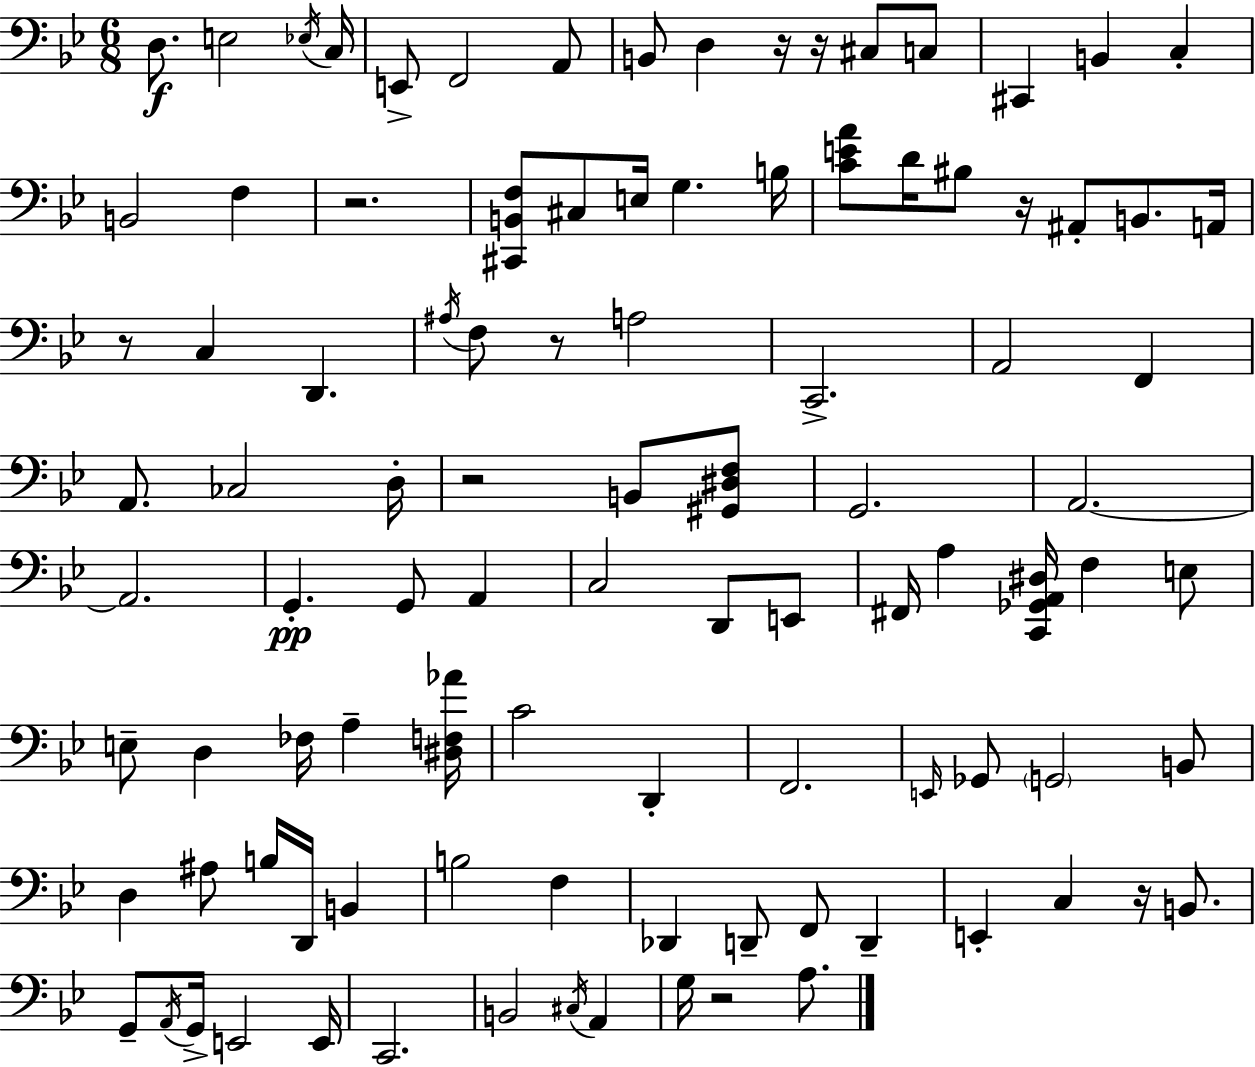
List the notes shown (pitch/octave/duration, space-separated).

D3/e. E3/h {Eb3/s} C3/s E2/e F2/h A2/e B2/e D3/q R/s R/s C#3/e C3/e C#2/q B2/q C3/q B2/h F3/q R/h. [C#2,B2,F3]/e C#3/e E3/s G3/q. B3/s [C4,E4,A4]/e D4/s B#3/e R/s A#2/e B2/e. A2/s R/e C3/q D2/q. {A#3/s} F3/e R/e A3/h C2/h. A2/h F2/q A2/e. Cb3/h D3/s R/h B2/e [G#2,D#3,F3]/e G2/h. A2/h. A2/h. G2/q. G2/e A2/q C3/h D2/e E2/e F#2/s A3/q [C2,Gb2,A2,D#3]/s F3/q E3/e E3/e D3/q Fb3/s A3/q [D#3,F3,Ab4]/s C4/h D2/q F2/h. {E2/s} Gb2/e G2/h B2/e D3/q A#3/e B3/s D2/s B2/q B3/h F3/q Db2/q D2/e F2/e D2/q E2/q C3/q R/s B2/e. G2/e {A2/s} G2/s E2/h E2/s C2/h. B2/h {C#3/s} A2/q G3/s R/h A3/e.